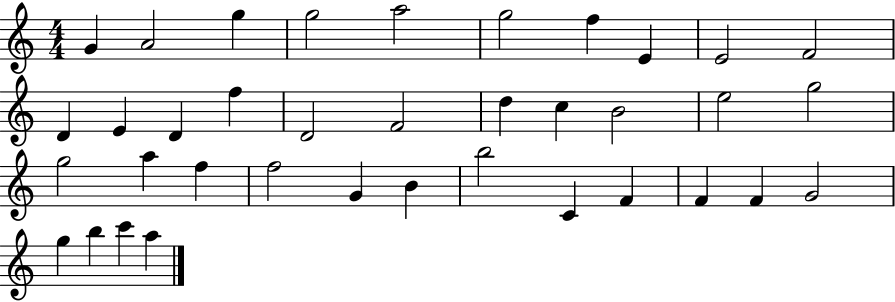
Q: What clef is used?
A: treble